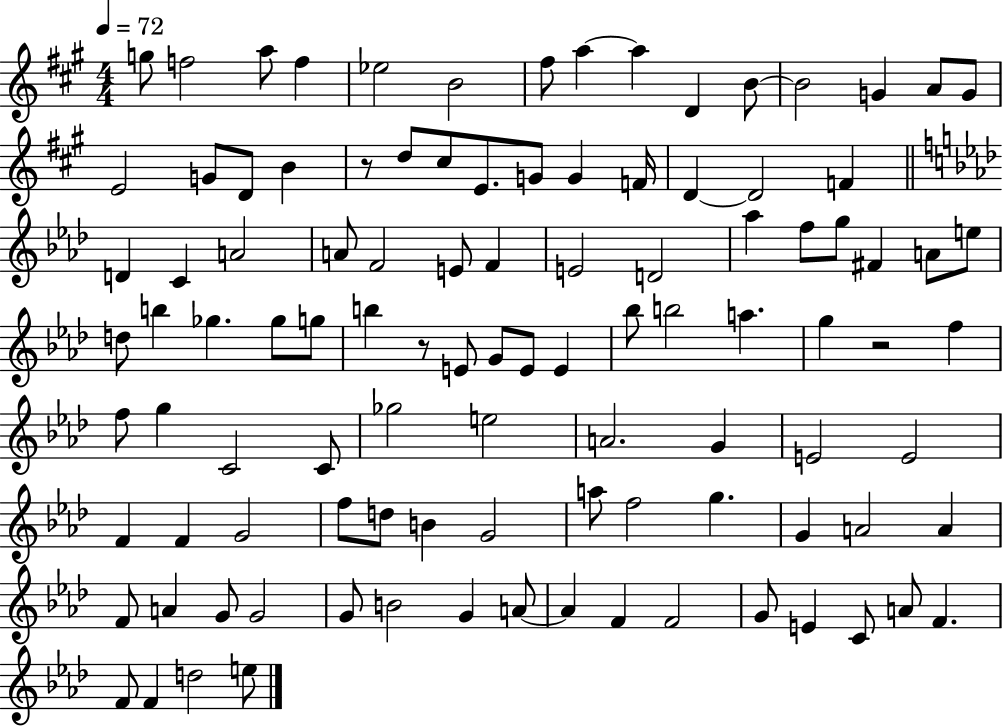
G5/e F5/h A5/e F5/q Eb5/h B4/h F#5/e A5/q A5/q D4/q B4/e B4/h G4/q A4/e G4/e E4/h G4/e D4/e B4/q R/e D5/e C#5/e E4/e. G4/e G4/q F4/s D4/q D4/h F4/q D4/q C4/q A4/h A4/e F4/h E4/e F4/q E4/h D4/h Ab5/q F5/e G5/e F#4/q A4/e E5/e D5/e B5/q Gb5/q. Gb5/e G5/e B5/q R/e E4/e G4/e E4/e E4/q Bb5/e B5/h A5/q. G5/q R/h F5/q F5/e G5/q C4/h C4/e Gb5/h E5/h A4/h. G4/q E4/h E4/h F4/q F4/q G4/h F5/e D5/e B4/q G4/h A5/e F5/h G5/q. G4/q A4/h A4/q F4/e A4/q G4/e G4/h G4/e B4/h G4/q A4/e A4/q F4/q F4/h G4/e E4/q C4/e A4/e F4/q. F4/e F4/q D5/h E5/e